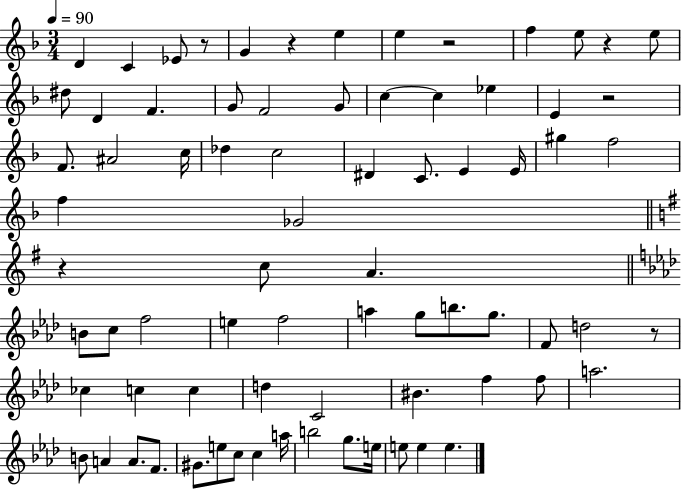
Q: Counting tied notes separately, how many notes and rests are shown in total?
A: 76